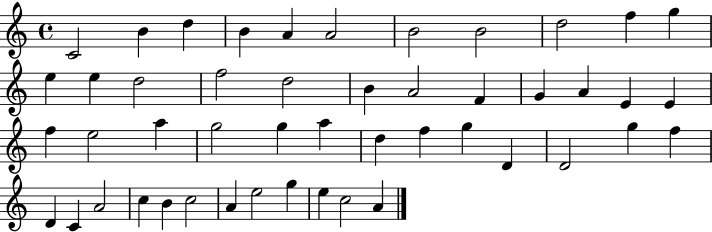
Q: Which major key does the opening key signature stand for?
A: C major